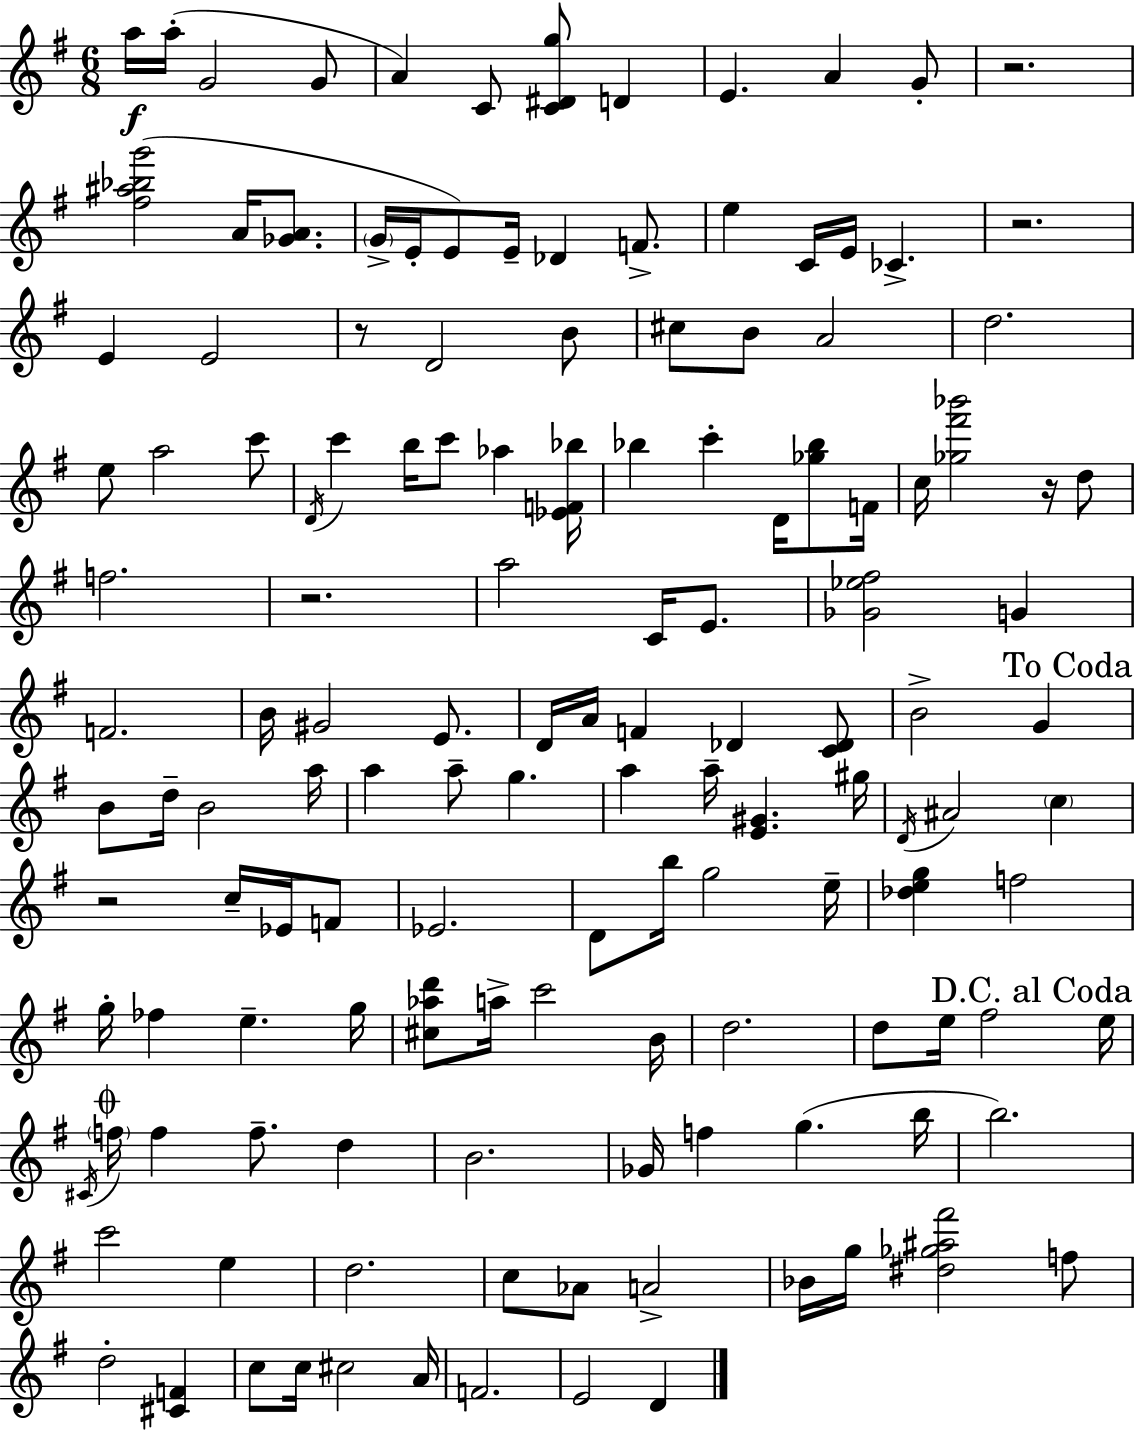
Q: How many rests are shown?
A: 6